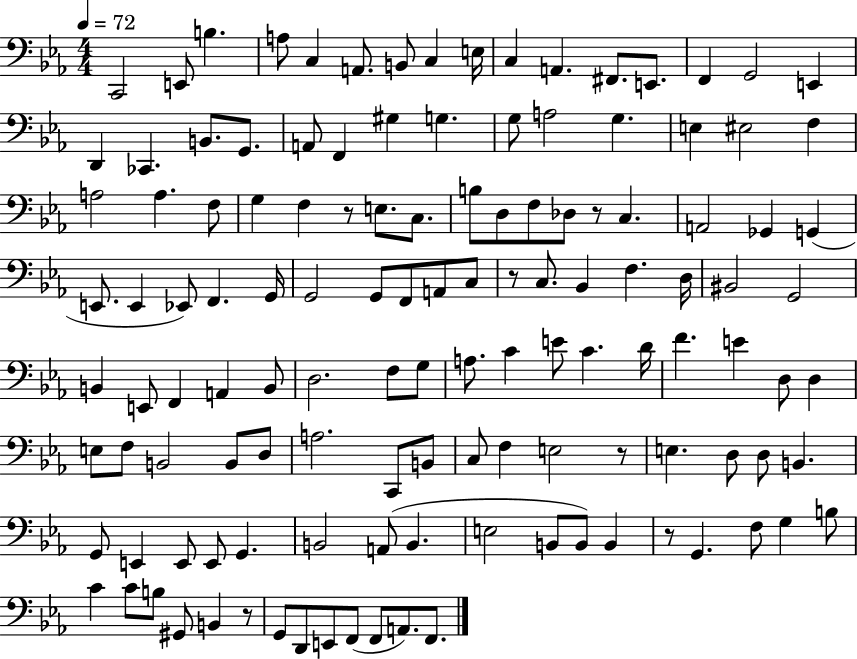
X:1
T:
M:4/4
L:1/8
Q:1/4=72
K:Eb clef=bass
C,,4 =E,, =B,3 | =A, C,2 =A,,3/2 =B,, C,2 =E,/2 | C,2 =A,,3 ^F,,3/2 =E,,3/2 | F,,2 G,,4 =E,,2 |
D,,2 _C,,3 =B,,3/2 G,,3/2 | =A,, F,,2 ^G,2 =G,3 | G, =A,4 G,3 | =E,2 ^E,4 F,2 |
=A,4 =A,3 F, | G,2 F,2 z =E,3/2 C,3/2 | =B, D, F, _D, z C,3 | =A,,4 _G,,2 (=G,,2 |
=E,,3/2 =E,,2 _E,,) F,,3 G,,/2 | G,,4 G,, F,, =A,, C, | z C,3/2 B,,2 F,3 D,/2 | ^B,,4 G,,4 |
=B,,2 =E,, F,,2 =A,,2 =B,, | D,6 F, G, | =A,3/2 C2 =E C3 D/2 | F3 =E2 D, D,2 |
=E, F, =B,,4 =B,, D, | =A,6 C,, =B,, | C, F,2 =E,4 z | =E,3 D, D, =B,,3 |
G,, =E,,2 =E,, =E,, G,,3 | =B,,4 (=A,, =B,,3 | =E,4 =B,, =B,,) =B,,2 | z G,,3 F, G,2 =B, |
C2 C =B, ^G,, =B,,2 z | G,, D,, =E,, (F,, F,, =A,,3/2) F,,3/2 |]